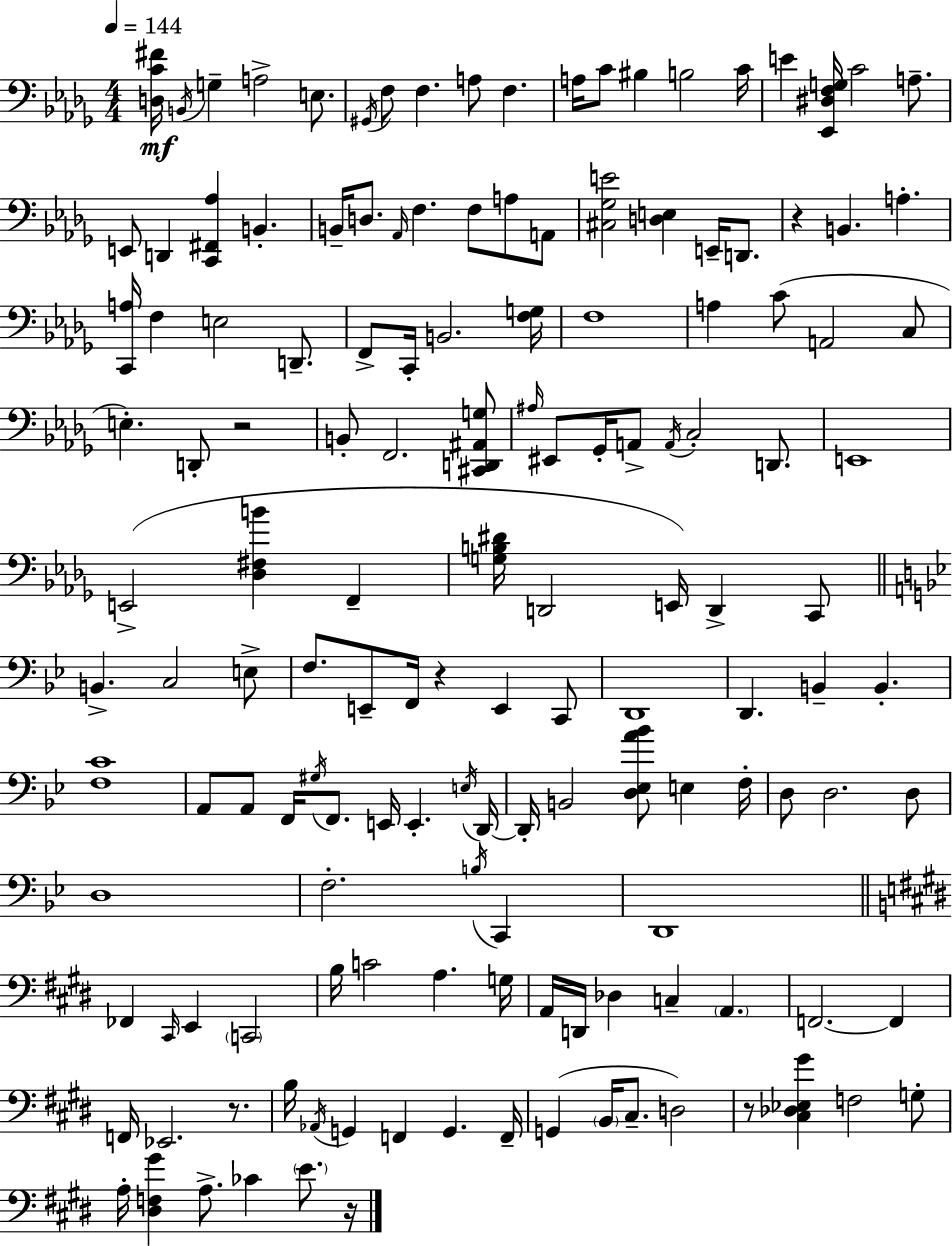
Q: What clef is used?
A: bass